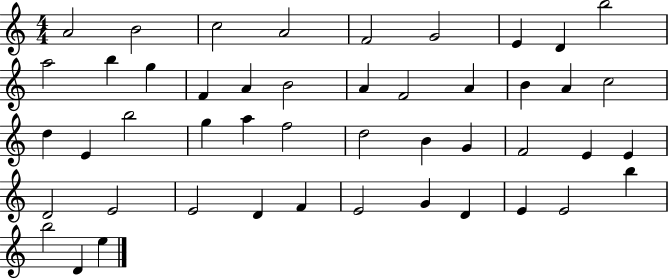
{
  \clef treble
  \numericTimeSignature
  \time 4/4
  \key c \major
  a'2 b'2 | c''2 a'2 | f'2 g'2 | e'4 d'4 b''2 | \break a''2 b''4 g''4 | f'4 a'4 b'2 | a'4 f'2 a'4 | b'4 a'4 c''2 | \break d''4 e'4 b''2 | g''4 a''4 f''2 | d''2 b'4 g'4 | f'2 e'4 e'4 | \break d'2 e'2 | e'2 d'4 f'4 | e'2 g'4 d'4 | e'4 e'2 b''4 | \break b''2 d'4 e''4 | \bar "|."
}